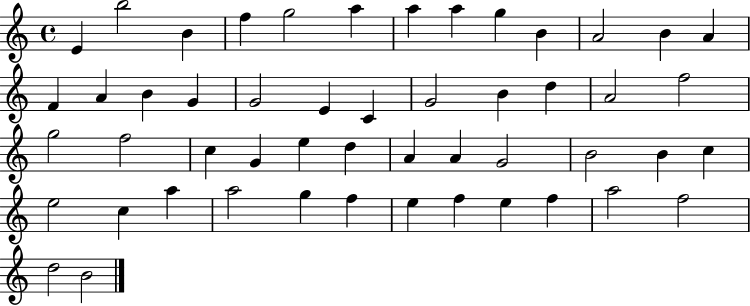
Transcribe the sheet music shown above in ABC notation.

X:1
T:
M:C
L:1/8
K:C
E2 b4 B2 | f2 g4 a2 | a2 a2 g2 B2 | A4 B2 A2 |
F2 A2 B2 G2 | G4 E2 C2 | G4 B2 d2 | A4 f4 |
g4 f4 | c2 G2 e2 d2 | A2 A2 G4 | B4 B2 c2 |
e4 c2 a2 | a4 g2 f2 | e2 f2 e2 f2 | a4 f4 |
d4 B4 |]